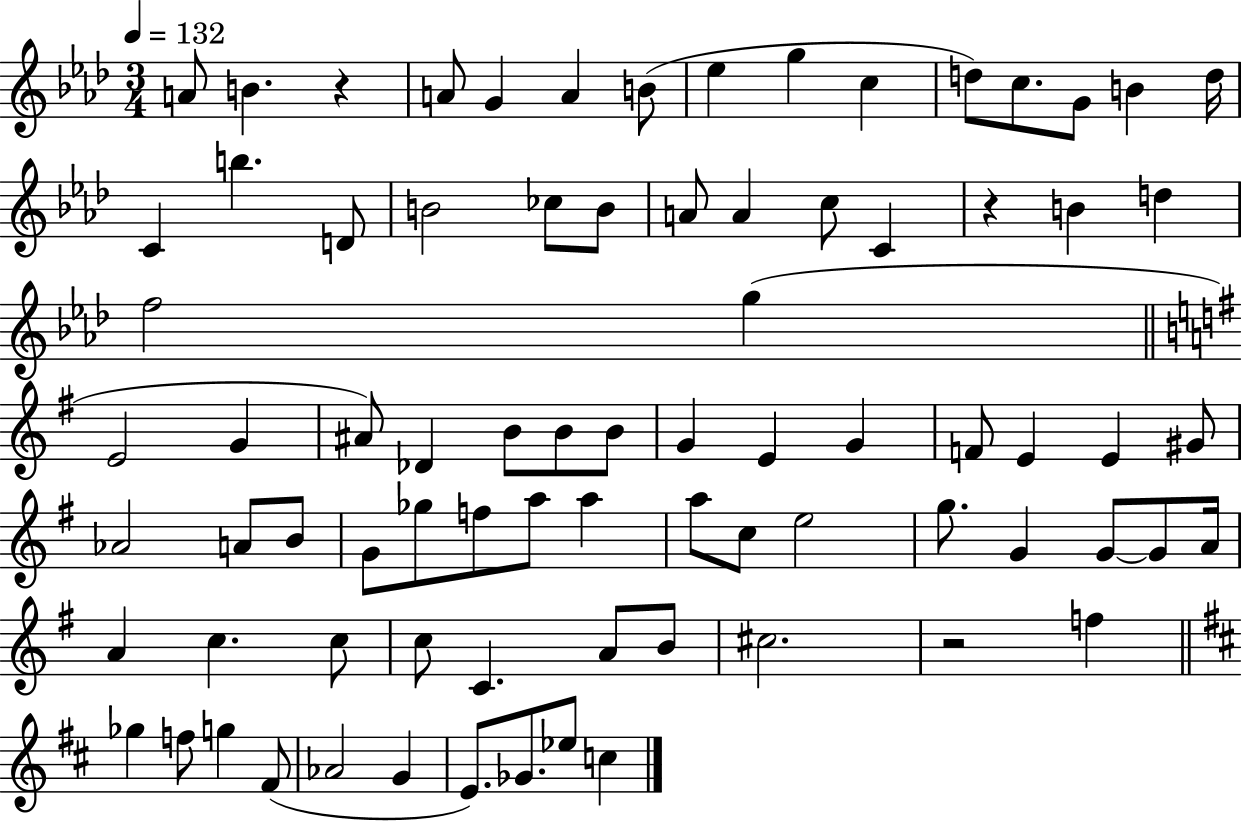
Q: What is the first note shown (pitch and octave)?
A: A4